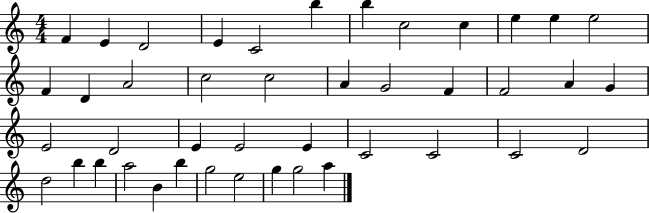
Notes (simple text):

F4/q E4/q D4/h E4/q C4/h B5/q B5/q C5/h C5/q E5/q E5/q E5/h F4/q D4/q A4/h C5/h C5/h A4/q G4/h F4/q F4/h A4/q G4/q E4/h D4/h E4/q E4/h E4/q C4/h C4/h C4/h D4/h D5/h B5/q B5/q A5/h B4/q B5/q G5/h E5/h G5/q G5/h A5/q